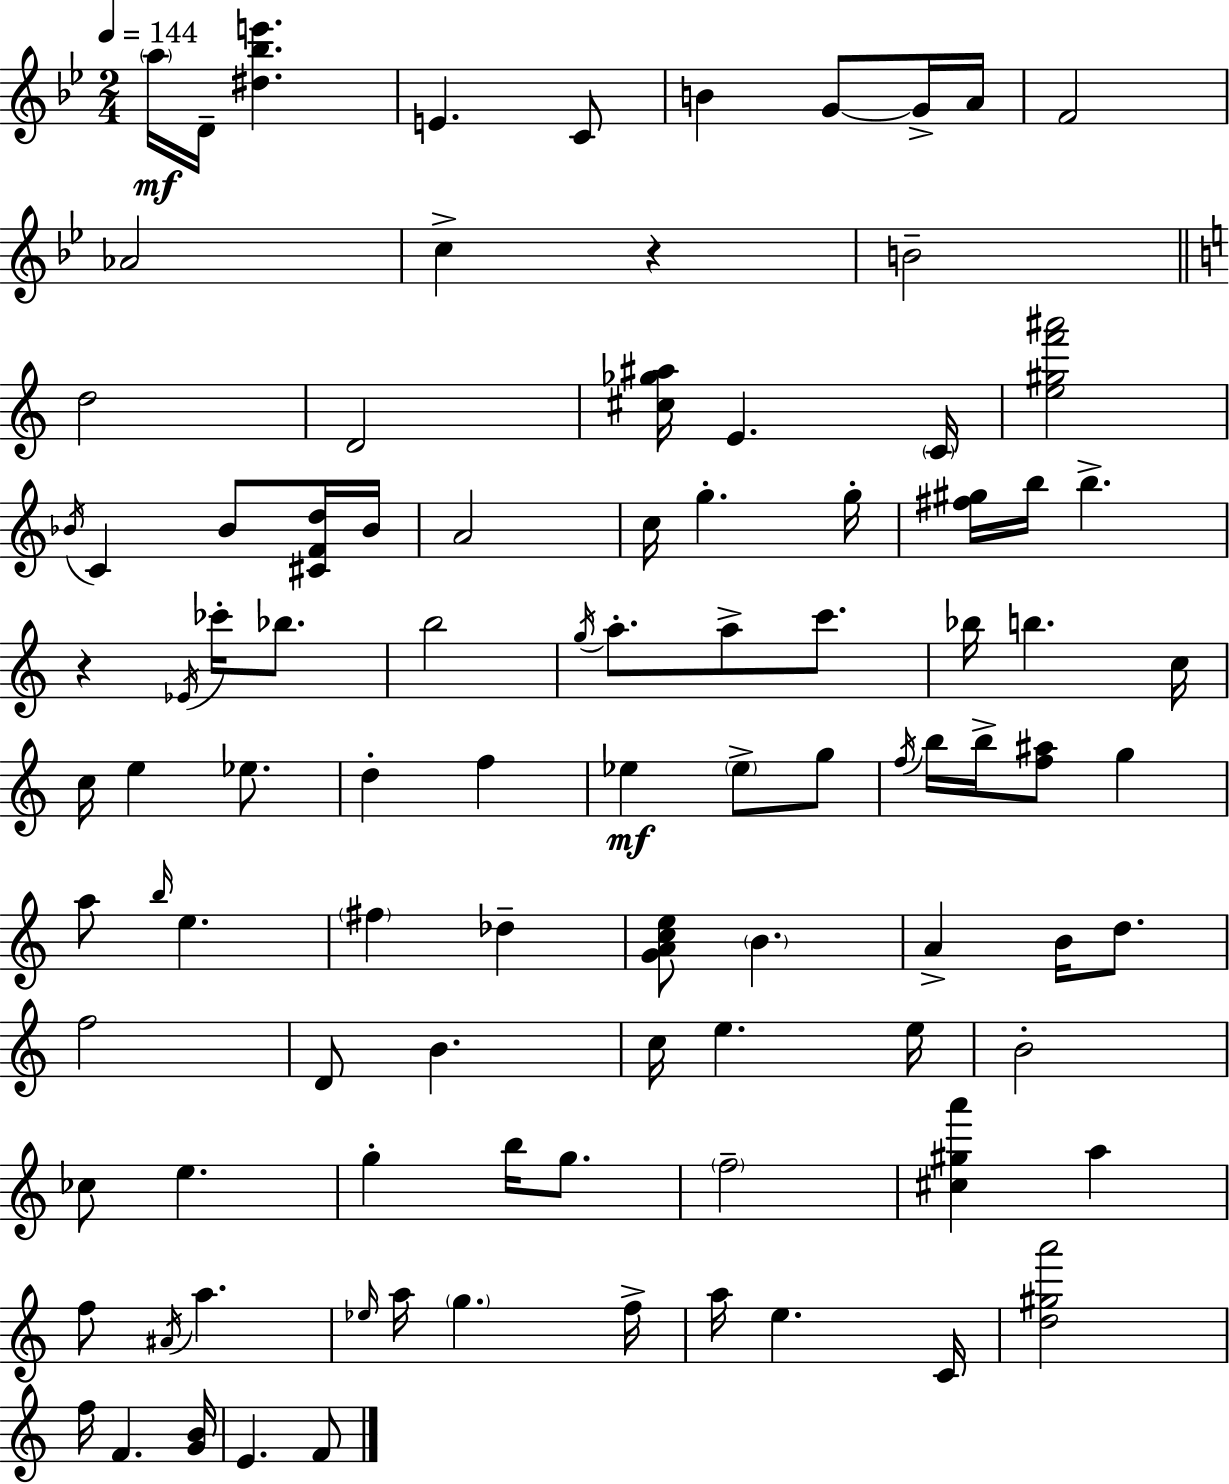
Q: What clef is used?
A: treble